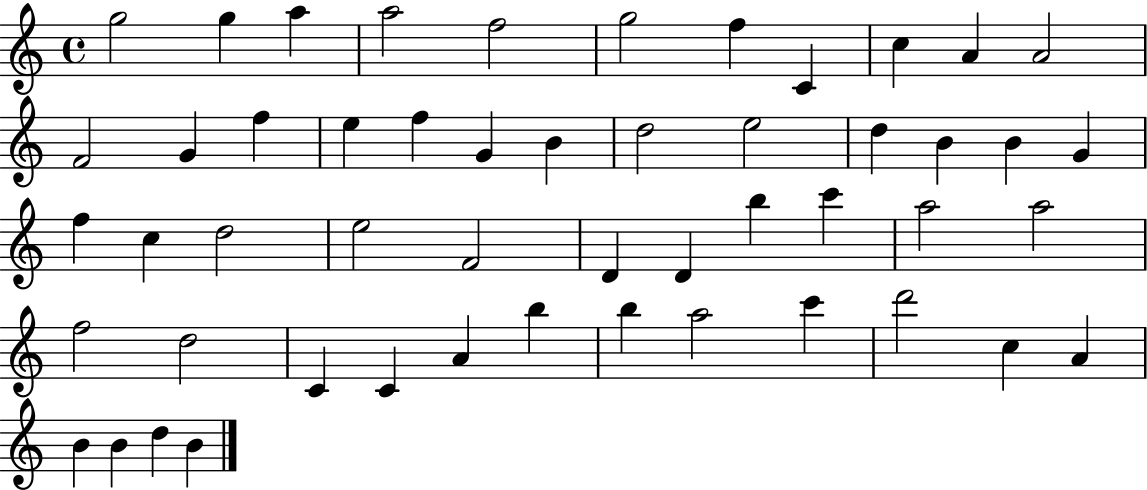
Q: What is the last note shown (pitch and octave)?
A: B4